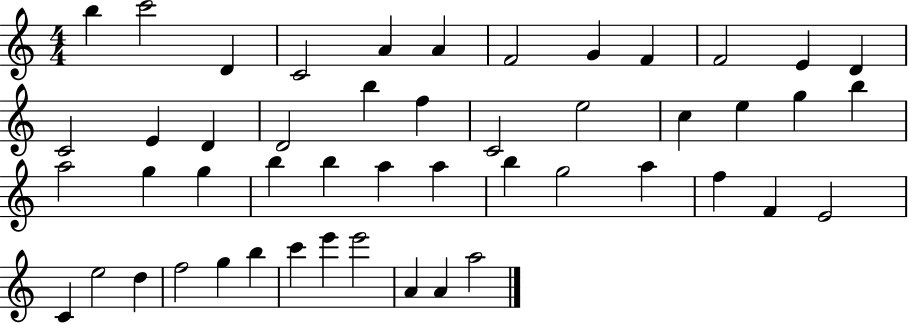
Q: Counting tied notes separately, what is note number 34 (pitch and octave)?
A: A5